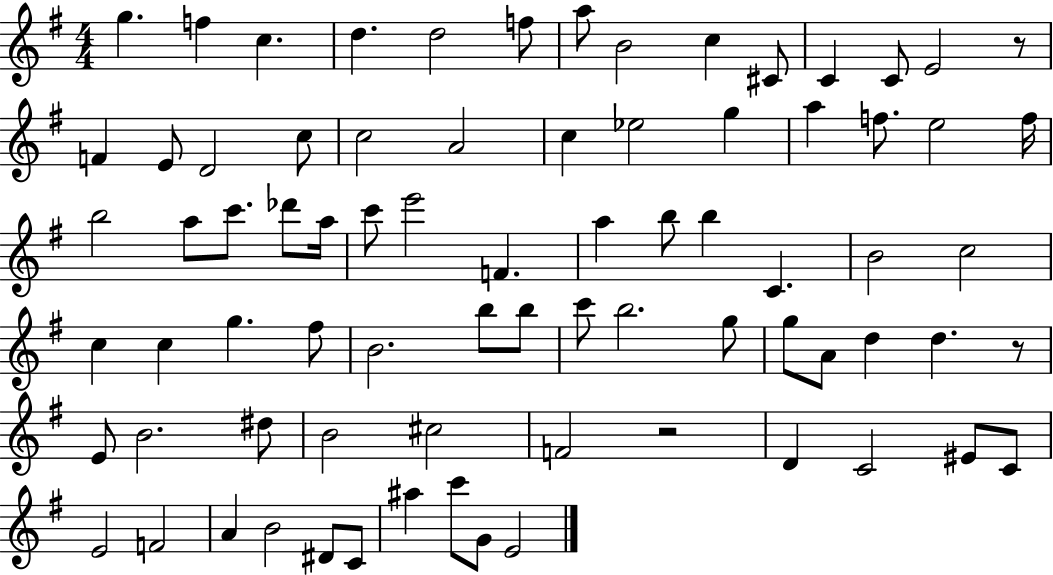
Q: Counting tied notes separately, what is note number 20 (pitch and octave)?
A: C5